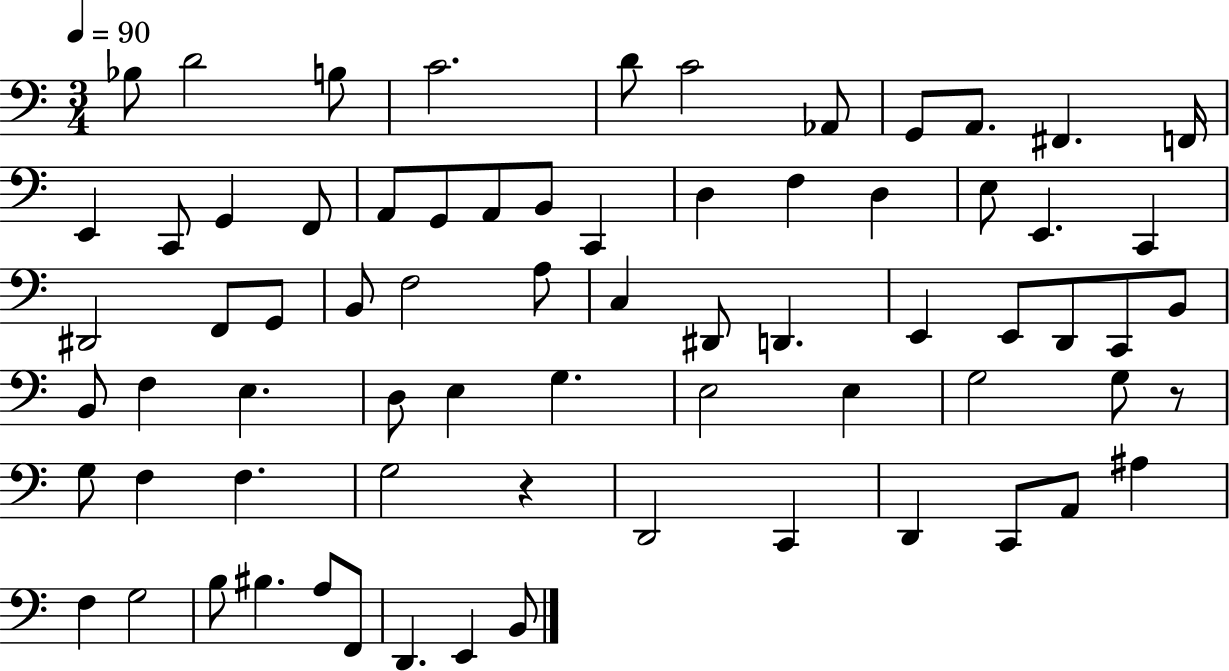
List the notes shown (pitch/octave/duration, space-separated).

Bb3/e D4/h B3/e C4/h. D4/e C4/h Ab2/e G2/e A2/e. F#2/q. F2/s E2/q C2/e G2/q F2/e A2/e G2/e A2/e B2/e C2/q D3/q F3/q D3/q E3/e E2/q. C2/q D#2/h F2/e G2/e B2/e F3/h A3/e C3/q D#2/e D2/q. E2/q E2/e D2/e C2/e B2/e B2/e F3/q E3/q. D3/e E3/q G3/q. E3/h E3/q G3/h G3/e R/e G3/e F3/q F3/q. G3/h R/q D2/h C2/q D2/q C2/e A2/e A#3/q F3/q G3/h B3/e B#3/q. A3/e F2/e D2/q. E2/q B2/e